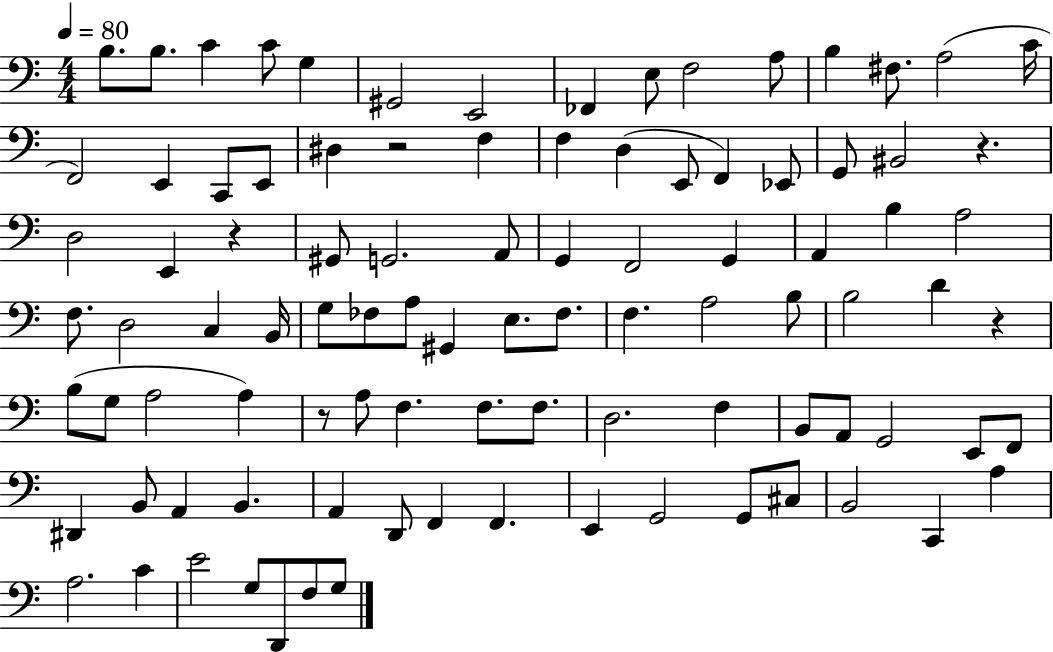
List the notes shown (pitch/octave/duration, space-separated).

B3/e. B3/e. C4/q C4/e G3/q G#2/h E2/h Fb2/q E3/e F3/h A3/e B3/q F#3/e. A3/h C4/s F2/h E2/q C2/e E2/e D#3/q R/h F3/q F3/q D3/q E2/e F2/q Eb2/e G2/e B#2/h R/q. D3/h E2/q R/q G#2/e G2/h. A2/e G2/q F2/h G2/q A2/q B3/q A3/h F3/e. D3/h C3/q B2/s G3/e Fb3/e A3/e G#2/q E3/e. Fb3/e. F3/q. A3/h B3/e B3/h D4/q R/q B3/e G3/e A3/h A3/q R/e A3/e F3/q. F3/e. F3/e. D3/h. F3/q B2/e A2/e G2/h E2/e F2/e D#2/q B2/e A2/q B2/q. A2/q D2/e F2/q F2/q. E2/q G2/h G2/e C#3/e B2/h C2/q A3/q A3/h. C4/q E4/h G3/e D2/e F3/e G3/e